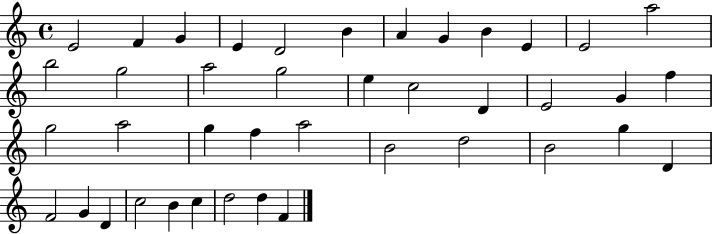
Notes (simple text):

E4/h F4/q G4/q E4/q D4/h B4/q A4/q G4/q B4/q E4/q E4/h A5/h B5/h G5/h A5/h G5/h E5/q C5/h D4/q E4/h G4/q F5/q G5/h A5/h G5/q F5/q A5/h B4/h D5/h B4/h G5/q D4/q F4/h G4/q D4/q C5/h B4/q C5/q D5/h D5/q F4/q